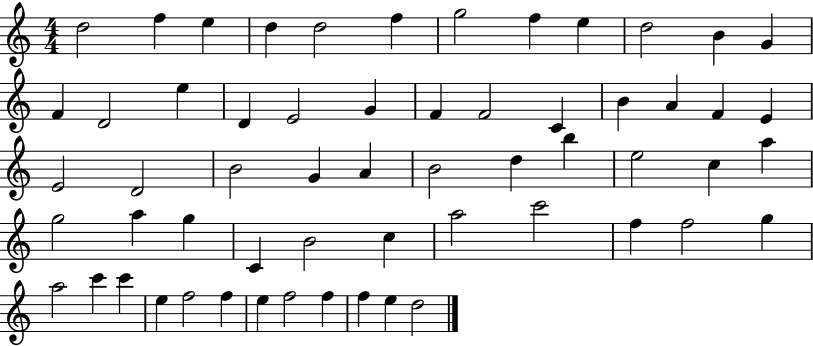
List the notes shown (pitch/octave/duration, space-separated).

D5/h F5/q E5/q D5/q D5/h F5/q G5/h F5/q E5/q D5/h B4/q G4/q F4/q D4/h E5/q D4/q E4/h G4/q F4/q F4/h C4/q B4/q A4/q F4/q E4/q E4/h D4/h B4/h G4/q A4/q B4/h D5/q B5/q E5/h C5/q A5/q G5/h A5/q G5/q C4/q B4/h C5/q A5/h C6/h F5/q F5/h G5/q A5/h C6/q C6/q E5/q F5/h F5/q E5/q F5/h F5/q F5/q E5/q D5/h